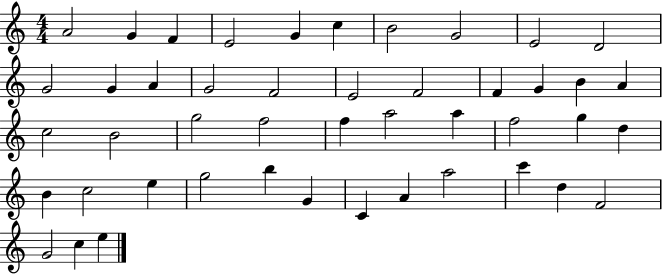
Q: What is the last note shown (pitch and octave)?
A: E5